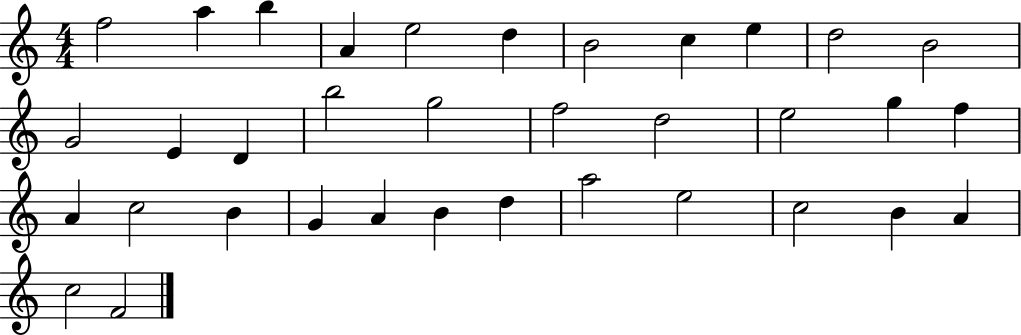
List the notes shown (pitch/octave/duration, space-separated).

F5/h A5/q B5/q A4/q E5/h D5/q B4/h C5/q E5/q D5/h B4/h G4/h E4/q D4/q B5/h G5/h F5/h D5/h E5/h G5/q F5/q A4/q C5/h B4/q G4/q A4/q B4/q D5/q A5/h E5/h C5/h B4/q A4/q C5/h F4/h